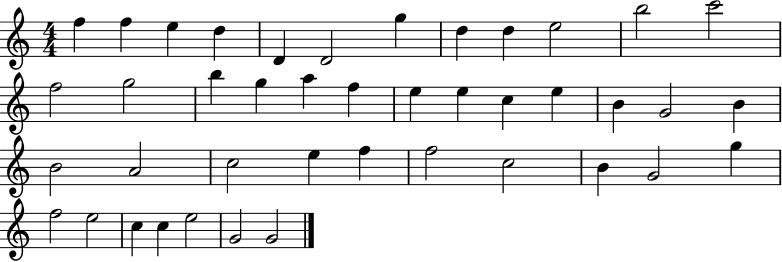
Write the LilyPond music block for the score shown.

{
  \clef treble
  \numericTimeSignature
  \time 4/4
  \key c \major
  f''4 f''4 e''4 d''4 | d'4 d'2 g''4 | d''4 d''4 e''2 | b''2 c'''2 | \break f''2 g''2 | b''4 g''4 a''4 f''4 | e''4 e''4 c''4 e''4 | b'4 g'2 b'4 | \break b'2 a'2 | c''2 e''4 f''4 | f''2 c''2 | b'4 g'2 g''4 | \break f''2 e''2 | c''4 c''4 e''2 | g'2 g'2 | \bar "|."
}